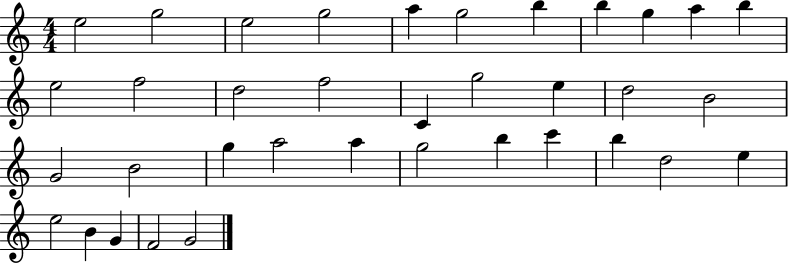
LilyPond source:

{
  \clef treble
  \numericTimeSignature
  \time 4/4
  \key c \major
  e''2 g''2 | e''2 g''2 | a''4 g''2 b''4 | b''4 g''4 a''4 b''4 | \break e''2 f''2 | d''2 f''2 | c'4 g''2 e''4 | d''2 b'2 | \break g'2 b'2 | g''4 a''2 a''4 | g''2 b''4 c'''4 | b''4 d''2 e''4 | \break e''2 b'4 g'4 | f'2 g'2 | \bar "|."
}